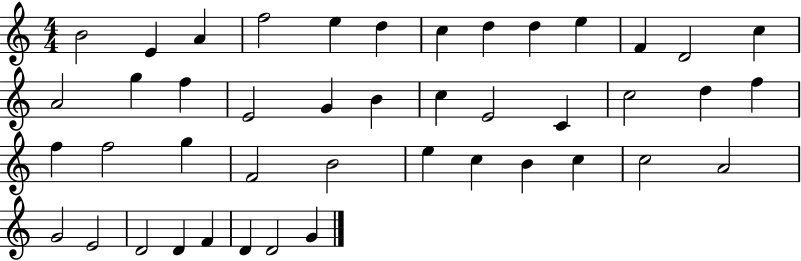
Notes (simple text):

B4/h E4/q A4/q F5/h E5/q D5/q C5/q D5/q D5/q E5/q F4/q D4/h C5/q A4/h G5/q F5/q E4/h G4/q B4/q C5/q E4/h C4/q C5/h D5/q F5/q F5/q F5/h G5/q F4/h B4/h E5/q C5/q B4/q C5/q C5/h A4/h G4/h E4/h D4/h D4/q F4/q D4/q D4/h G4/q